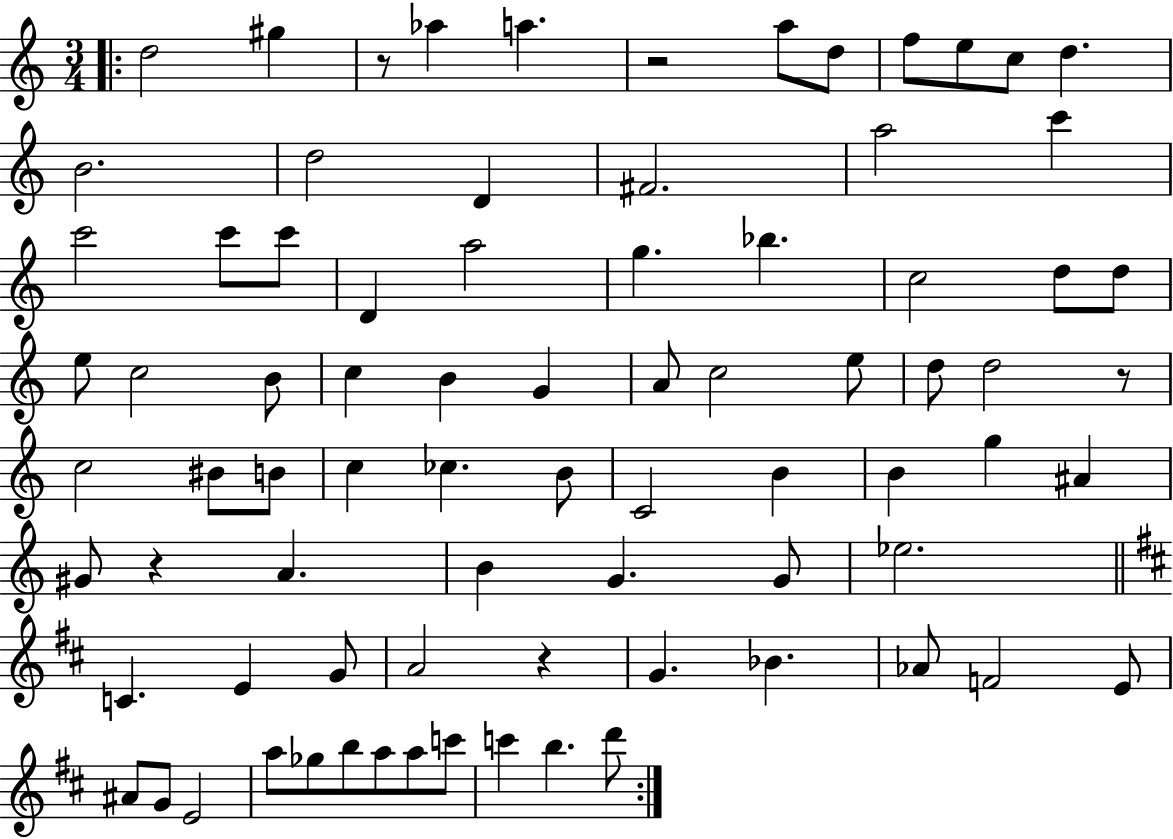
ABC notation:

X:1
T:
M:3/4
L:1/8
K:C
|: d4 ^g2 | z _a2 =a3 | z4 a d | f e c d3 |
B6 | d4 D2 | ^F6 | a4 c'2 |
c'4 c' c' | D2 a4 | g3 _b3 | c4 d d |
e c4 B | c2 B2 G2 | A c4 e | d d4 z |
c4 ^B =B | c2 _c3 B | C4 B2 | B2 g2 ^A2 |
^G z2 A3 | B2 G3 G | _e6 ||
K:D
=C3 E2 G | A4 z2 | G3 _B3 | _A =F4 E |
^A G E4 | a _g b a a =c' | =c'2 b3 d' :|